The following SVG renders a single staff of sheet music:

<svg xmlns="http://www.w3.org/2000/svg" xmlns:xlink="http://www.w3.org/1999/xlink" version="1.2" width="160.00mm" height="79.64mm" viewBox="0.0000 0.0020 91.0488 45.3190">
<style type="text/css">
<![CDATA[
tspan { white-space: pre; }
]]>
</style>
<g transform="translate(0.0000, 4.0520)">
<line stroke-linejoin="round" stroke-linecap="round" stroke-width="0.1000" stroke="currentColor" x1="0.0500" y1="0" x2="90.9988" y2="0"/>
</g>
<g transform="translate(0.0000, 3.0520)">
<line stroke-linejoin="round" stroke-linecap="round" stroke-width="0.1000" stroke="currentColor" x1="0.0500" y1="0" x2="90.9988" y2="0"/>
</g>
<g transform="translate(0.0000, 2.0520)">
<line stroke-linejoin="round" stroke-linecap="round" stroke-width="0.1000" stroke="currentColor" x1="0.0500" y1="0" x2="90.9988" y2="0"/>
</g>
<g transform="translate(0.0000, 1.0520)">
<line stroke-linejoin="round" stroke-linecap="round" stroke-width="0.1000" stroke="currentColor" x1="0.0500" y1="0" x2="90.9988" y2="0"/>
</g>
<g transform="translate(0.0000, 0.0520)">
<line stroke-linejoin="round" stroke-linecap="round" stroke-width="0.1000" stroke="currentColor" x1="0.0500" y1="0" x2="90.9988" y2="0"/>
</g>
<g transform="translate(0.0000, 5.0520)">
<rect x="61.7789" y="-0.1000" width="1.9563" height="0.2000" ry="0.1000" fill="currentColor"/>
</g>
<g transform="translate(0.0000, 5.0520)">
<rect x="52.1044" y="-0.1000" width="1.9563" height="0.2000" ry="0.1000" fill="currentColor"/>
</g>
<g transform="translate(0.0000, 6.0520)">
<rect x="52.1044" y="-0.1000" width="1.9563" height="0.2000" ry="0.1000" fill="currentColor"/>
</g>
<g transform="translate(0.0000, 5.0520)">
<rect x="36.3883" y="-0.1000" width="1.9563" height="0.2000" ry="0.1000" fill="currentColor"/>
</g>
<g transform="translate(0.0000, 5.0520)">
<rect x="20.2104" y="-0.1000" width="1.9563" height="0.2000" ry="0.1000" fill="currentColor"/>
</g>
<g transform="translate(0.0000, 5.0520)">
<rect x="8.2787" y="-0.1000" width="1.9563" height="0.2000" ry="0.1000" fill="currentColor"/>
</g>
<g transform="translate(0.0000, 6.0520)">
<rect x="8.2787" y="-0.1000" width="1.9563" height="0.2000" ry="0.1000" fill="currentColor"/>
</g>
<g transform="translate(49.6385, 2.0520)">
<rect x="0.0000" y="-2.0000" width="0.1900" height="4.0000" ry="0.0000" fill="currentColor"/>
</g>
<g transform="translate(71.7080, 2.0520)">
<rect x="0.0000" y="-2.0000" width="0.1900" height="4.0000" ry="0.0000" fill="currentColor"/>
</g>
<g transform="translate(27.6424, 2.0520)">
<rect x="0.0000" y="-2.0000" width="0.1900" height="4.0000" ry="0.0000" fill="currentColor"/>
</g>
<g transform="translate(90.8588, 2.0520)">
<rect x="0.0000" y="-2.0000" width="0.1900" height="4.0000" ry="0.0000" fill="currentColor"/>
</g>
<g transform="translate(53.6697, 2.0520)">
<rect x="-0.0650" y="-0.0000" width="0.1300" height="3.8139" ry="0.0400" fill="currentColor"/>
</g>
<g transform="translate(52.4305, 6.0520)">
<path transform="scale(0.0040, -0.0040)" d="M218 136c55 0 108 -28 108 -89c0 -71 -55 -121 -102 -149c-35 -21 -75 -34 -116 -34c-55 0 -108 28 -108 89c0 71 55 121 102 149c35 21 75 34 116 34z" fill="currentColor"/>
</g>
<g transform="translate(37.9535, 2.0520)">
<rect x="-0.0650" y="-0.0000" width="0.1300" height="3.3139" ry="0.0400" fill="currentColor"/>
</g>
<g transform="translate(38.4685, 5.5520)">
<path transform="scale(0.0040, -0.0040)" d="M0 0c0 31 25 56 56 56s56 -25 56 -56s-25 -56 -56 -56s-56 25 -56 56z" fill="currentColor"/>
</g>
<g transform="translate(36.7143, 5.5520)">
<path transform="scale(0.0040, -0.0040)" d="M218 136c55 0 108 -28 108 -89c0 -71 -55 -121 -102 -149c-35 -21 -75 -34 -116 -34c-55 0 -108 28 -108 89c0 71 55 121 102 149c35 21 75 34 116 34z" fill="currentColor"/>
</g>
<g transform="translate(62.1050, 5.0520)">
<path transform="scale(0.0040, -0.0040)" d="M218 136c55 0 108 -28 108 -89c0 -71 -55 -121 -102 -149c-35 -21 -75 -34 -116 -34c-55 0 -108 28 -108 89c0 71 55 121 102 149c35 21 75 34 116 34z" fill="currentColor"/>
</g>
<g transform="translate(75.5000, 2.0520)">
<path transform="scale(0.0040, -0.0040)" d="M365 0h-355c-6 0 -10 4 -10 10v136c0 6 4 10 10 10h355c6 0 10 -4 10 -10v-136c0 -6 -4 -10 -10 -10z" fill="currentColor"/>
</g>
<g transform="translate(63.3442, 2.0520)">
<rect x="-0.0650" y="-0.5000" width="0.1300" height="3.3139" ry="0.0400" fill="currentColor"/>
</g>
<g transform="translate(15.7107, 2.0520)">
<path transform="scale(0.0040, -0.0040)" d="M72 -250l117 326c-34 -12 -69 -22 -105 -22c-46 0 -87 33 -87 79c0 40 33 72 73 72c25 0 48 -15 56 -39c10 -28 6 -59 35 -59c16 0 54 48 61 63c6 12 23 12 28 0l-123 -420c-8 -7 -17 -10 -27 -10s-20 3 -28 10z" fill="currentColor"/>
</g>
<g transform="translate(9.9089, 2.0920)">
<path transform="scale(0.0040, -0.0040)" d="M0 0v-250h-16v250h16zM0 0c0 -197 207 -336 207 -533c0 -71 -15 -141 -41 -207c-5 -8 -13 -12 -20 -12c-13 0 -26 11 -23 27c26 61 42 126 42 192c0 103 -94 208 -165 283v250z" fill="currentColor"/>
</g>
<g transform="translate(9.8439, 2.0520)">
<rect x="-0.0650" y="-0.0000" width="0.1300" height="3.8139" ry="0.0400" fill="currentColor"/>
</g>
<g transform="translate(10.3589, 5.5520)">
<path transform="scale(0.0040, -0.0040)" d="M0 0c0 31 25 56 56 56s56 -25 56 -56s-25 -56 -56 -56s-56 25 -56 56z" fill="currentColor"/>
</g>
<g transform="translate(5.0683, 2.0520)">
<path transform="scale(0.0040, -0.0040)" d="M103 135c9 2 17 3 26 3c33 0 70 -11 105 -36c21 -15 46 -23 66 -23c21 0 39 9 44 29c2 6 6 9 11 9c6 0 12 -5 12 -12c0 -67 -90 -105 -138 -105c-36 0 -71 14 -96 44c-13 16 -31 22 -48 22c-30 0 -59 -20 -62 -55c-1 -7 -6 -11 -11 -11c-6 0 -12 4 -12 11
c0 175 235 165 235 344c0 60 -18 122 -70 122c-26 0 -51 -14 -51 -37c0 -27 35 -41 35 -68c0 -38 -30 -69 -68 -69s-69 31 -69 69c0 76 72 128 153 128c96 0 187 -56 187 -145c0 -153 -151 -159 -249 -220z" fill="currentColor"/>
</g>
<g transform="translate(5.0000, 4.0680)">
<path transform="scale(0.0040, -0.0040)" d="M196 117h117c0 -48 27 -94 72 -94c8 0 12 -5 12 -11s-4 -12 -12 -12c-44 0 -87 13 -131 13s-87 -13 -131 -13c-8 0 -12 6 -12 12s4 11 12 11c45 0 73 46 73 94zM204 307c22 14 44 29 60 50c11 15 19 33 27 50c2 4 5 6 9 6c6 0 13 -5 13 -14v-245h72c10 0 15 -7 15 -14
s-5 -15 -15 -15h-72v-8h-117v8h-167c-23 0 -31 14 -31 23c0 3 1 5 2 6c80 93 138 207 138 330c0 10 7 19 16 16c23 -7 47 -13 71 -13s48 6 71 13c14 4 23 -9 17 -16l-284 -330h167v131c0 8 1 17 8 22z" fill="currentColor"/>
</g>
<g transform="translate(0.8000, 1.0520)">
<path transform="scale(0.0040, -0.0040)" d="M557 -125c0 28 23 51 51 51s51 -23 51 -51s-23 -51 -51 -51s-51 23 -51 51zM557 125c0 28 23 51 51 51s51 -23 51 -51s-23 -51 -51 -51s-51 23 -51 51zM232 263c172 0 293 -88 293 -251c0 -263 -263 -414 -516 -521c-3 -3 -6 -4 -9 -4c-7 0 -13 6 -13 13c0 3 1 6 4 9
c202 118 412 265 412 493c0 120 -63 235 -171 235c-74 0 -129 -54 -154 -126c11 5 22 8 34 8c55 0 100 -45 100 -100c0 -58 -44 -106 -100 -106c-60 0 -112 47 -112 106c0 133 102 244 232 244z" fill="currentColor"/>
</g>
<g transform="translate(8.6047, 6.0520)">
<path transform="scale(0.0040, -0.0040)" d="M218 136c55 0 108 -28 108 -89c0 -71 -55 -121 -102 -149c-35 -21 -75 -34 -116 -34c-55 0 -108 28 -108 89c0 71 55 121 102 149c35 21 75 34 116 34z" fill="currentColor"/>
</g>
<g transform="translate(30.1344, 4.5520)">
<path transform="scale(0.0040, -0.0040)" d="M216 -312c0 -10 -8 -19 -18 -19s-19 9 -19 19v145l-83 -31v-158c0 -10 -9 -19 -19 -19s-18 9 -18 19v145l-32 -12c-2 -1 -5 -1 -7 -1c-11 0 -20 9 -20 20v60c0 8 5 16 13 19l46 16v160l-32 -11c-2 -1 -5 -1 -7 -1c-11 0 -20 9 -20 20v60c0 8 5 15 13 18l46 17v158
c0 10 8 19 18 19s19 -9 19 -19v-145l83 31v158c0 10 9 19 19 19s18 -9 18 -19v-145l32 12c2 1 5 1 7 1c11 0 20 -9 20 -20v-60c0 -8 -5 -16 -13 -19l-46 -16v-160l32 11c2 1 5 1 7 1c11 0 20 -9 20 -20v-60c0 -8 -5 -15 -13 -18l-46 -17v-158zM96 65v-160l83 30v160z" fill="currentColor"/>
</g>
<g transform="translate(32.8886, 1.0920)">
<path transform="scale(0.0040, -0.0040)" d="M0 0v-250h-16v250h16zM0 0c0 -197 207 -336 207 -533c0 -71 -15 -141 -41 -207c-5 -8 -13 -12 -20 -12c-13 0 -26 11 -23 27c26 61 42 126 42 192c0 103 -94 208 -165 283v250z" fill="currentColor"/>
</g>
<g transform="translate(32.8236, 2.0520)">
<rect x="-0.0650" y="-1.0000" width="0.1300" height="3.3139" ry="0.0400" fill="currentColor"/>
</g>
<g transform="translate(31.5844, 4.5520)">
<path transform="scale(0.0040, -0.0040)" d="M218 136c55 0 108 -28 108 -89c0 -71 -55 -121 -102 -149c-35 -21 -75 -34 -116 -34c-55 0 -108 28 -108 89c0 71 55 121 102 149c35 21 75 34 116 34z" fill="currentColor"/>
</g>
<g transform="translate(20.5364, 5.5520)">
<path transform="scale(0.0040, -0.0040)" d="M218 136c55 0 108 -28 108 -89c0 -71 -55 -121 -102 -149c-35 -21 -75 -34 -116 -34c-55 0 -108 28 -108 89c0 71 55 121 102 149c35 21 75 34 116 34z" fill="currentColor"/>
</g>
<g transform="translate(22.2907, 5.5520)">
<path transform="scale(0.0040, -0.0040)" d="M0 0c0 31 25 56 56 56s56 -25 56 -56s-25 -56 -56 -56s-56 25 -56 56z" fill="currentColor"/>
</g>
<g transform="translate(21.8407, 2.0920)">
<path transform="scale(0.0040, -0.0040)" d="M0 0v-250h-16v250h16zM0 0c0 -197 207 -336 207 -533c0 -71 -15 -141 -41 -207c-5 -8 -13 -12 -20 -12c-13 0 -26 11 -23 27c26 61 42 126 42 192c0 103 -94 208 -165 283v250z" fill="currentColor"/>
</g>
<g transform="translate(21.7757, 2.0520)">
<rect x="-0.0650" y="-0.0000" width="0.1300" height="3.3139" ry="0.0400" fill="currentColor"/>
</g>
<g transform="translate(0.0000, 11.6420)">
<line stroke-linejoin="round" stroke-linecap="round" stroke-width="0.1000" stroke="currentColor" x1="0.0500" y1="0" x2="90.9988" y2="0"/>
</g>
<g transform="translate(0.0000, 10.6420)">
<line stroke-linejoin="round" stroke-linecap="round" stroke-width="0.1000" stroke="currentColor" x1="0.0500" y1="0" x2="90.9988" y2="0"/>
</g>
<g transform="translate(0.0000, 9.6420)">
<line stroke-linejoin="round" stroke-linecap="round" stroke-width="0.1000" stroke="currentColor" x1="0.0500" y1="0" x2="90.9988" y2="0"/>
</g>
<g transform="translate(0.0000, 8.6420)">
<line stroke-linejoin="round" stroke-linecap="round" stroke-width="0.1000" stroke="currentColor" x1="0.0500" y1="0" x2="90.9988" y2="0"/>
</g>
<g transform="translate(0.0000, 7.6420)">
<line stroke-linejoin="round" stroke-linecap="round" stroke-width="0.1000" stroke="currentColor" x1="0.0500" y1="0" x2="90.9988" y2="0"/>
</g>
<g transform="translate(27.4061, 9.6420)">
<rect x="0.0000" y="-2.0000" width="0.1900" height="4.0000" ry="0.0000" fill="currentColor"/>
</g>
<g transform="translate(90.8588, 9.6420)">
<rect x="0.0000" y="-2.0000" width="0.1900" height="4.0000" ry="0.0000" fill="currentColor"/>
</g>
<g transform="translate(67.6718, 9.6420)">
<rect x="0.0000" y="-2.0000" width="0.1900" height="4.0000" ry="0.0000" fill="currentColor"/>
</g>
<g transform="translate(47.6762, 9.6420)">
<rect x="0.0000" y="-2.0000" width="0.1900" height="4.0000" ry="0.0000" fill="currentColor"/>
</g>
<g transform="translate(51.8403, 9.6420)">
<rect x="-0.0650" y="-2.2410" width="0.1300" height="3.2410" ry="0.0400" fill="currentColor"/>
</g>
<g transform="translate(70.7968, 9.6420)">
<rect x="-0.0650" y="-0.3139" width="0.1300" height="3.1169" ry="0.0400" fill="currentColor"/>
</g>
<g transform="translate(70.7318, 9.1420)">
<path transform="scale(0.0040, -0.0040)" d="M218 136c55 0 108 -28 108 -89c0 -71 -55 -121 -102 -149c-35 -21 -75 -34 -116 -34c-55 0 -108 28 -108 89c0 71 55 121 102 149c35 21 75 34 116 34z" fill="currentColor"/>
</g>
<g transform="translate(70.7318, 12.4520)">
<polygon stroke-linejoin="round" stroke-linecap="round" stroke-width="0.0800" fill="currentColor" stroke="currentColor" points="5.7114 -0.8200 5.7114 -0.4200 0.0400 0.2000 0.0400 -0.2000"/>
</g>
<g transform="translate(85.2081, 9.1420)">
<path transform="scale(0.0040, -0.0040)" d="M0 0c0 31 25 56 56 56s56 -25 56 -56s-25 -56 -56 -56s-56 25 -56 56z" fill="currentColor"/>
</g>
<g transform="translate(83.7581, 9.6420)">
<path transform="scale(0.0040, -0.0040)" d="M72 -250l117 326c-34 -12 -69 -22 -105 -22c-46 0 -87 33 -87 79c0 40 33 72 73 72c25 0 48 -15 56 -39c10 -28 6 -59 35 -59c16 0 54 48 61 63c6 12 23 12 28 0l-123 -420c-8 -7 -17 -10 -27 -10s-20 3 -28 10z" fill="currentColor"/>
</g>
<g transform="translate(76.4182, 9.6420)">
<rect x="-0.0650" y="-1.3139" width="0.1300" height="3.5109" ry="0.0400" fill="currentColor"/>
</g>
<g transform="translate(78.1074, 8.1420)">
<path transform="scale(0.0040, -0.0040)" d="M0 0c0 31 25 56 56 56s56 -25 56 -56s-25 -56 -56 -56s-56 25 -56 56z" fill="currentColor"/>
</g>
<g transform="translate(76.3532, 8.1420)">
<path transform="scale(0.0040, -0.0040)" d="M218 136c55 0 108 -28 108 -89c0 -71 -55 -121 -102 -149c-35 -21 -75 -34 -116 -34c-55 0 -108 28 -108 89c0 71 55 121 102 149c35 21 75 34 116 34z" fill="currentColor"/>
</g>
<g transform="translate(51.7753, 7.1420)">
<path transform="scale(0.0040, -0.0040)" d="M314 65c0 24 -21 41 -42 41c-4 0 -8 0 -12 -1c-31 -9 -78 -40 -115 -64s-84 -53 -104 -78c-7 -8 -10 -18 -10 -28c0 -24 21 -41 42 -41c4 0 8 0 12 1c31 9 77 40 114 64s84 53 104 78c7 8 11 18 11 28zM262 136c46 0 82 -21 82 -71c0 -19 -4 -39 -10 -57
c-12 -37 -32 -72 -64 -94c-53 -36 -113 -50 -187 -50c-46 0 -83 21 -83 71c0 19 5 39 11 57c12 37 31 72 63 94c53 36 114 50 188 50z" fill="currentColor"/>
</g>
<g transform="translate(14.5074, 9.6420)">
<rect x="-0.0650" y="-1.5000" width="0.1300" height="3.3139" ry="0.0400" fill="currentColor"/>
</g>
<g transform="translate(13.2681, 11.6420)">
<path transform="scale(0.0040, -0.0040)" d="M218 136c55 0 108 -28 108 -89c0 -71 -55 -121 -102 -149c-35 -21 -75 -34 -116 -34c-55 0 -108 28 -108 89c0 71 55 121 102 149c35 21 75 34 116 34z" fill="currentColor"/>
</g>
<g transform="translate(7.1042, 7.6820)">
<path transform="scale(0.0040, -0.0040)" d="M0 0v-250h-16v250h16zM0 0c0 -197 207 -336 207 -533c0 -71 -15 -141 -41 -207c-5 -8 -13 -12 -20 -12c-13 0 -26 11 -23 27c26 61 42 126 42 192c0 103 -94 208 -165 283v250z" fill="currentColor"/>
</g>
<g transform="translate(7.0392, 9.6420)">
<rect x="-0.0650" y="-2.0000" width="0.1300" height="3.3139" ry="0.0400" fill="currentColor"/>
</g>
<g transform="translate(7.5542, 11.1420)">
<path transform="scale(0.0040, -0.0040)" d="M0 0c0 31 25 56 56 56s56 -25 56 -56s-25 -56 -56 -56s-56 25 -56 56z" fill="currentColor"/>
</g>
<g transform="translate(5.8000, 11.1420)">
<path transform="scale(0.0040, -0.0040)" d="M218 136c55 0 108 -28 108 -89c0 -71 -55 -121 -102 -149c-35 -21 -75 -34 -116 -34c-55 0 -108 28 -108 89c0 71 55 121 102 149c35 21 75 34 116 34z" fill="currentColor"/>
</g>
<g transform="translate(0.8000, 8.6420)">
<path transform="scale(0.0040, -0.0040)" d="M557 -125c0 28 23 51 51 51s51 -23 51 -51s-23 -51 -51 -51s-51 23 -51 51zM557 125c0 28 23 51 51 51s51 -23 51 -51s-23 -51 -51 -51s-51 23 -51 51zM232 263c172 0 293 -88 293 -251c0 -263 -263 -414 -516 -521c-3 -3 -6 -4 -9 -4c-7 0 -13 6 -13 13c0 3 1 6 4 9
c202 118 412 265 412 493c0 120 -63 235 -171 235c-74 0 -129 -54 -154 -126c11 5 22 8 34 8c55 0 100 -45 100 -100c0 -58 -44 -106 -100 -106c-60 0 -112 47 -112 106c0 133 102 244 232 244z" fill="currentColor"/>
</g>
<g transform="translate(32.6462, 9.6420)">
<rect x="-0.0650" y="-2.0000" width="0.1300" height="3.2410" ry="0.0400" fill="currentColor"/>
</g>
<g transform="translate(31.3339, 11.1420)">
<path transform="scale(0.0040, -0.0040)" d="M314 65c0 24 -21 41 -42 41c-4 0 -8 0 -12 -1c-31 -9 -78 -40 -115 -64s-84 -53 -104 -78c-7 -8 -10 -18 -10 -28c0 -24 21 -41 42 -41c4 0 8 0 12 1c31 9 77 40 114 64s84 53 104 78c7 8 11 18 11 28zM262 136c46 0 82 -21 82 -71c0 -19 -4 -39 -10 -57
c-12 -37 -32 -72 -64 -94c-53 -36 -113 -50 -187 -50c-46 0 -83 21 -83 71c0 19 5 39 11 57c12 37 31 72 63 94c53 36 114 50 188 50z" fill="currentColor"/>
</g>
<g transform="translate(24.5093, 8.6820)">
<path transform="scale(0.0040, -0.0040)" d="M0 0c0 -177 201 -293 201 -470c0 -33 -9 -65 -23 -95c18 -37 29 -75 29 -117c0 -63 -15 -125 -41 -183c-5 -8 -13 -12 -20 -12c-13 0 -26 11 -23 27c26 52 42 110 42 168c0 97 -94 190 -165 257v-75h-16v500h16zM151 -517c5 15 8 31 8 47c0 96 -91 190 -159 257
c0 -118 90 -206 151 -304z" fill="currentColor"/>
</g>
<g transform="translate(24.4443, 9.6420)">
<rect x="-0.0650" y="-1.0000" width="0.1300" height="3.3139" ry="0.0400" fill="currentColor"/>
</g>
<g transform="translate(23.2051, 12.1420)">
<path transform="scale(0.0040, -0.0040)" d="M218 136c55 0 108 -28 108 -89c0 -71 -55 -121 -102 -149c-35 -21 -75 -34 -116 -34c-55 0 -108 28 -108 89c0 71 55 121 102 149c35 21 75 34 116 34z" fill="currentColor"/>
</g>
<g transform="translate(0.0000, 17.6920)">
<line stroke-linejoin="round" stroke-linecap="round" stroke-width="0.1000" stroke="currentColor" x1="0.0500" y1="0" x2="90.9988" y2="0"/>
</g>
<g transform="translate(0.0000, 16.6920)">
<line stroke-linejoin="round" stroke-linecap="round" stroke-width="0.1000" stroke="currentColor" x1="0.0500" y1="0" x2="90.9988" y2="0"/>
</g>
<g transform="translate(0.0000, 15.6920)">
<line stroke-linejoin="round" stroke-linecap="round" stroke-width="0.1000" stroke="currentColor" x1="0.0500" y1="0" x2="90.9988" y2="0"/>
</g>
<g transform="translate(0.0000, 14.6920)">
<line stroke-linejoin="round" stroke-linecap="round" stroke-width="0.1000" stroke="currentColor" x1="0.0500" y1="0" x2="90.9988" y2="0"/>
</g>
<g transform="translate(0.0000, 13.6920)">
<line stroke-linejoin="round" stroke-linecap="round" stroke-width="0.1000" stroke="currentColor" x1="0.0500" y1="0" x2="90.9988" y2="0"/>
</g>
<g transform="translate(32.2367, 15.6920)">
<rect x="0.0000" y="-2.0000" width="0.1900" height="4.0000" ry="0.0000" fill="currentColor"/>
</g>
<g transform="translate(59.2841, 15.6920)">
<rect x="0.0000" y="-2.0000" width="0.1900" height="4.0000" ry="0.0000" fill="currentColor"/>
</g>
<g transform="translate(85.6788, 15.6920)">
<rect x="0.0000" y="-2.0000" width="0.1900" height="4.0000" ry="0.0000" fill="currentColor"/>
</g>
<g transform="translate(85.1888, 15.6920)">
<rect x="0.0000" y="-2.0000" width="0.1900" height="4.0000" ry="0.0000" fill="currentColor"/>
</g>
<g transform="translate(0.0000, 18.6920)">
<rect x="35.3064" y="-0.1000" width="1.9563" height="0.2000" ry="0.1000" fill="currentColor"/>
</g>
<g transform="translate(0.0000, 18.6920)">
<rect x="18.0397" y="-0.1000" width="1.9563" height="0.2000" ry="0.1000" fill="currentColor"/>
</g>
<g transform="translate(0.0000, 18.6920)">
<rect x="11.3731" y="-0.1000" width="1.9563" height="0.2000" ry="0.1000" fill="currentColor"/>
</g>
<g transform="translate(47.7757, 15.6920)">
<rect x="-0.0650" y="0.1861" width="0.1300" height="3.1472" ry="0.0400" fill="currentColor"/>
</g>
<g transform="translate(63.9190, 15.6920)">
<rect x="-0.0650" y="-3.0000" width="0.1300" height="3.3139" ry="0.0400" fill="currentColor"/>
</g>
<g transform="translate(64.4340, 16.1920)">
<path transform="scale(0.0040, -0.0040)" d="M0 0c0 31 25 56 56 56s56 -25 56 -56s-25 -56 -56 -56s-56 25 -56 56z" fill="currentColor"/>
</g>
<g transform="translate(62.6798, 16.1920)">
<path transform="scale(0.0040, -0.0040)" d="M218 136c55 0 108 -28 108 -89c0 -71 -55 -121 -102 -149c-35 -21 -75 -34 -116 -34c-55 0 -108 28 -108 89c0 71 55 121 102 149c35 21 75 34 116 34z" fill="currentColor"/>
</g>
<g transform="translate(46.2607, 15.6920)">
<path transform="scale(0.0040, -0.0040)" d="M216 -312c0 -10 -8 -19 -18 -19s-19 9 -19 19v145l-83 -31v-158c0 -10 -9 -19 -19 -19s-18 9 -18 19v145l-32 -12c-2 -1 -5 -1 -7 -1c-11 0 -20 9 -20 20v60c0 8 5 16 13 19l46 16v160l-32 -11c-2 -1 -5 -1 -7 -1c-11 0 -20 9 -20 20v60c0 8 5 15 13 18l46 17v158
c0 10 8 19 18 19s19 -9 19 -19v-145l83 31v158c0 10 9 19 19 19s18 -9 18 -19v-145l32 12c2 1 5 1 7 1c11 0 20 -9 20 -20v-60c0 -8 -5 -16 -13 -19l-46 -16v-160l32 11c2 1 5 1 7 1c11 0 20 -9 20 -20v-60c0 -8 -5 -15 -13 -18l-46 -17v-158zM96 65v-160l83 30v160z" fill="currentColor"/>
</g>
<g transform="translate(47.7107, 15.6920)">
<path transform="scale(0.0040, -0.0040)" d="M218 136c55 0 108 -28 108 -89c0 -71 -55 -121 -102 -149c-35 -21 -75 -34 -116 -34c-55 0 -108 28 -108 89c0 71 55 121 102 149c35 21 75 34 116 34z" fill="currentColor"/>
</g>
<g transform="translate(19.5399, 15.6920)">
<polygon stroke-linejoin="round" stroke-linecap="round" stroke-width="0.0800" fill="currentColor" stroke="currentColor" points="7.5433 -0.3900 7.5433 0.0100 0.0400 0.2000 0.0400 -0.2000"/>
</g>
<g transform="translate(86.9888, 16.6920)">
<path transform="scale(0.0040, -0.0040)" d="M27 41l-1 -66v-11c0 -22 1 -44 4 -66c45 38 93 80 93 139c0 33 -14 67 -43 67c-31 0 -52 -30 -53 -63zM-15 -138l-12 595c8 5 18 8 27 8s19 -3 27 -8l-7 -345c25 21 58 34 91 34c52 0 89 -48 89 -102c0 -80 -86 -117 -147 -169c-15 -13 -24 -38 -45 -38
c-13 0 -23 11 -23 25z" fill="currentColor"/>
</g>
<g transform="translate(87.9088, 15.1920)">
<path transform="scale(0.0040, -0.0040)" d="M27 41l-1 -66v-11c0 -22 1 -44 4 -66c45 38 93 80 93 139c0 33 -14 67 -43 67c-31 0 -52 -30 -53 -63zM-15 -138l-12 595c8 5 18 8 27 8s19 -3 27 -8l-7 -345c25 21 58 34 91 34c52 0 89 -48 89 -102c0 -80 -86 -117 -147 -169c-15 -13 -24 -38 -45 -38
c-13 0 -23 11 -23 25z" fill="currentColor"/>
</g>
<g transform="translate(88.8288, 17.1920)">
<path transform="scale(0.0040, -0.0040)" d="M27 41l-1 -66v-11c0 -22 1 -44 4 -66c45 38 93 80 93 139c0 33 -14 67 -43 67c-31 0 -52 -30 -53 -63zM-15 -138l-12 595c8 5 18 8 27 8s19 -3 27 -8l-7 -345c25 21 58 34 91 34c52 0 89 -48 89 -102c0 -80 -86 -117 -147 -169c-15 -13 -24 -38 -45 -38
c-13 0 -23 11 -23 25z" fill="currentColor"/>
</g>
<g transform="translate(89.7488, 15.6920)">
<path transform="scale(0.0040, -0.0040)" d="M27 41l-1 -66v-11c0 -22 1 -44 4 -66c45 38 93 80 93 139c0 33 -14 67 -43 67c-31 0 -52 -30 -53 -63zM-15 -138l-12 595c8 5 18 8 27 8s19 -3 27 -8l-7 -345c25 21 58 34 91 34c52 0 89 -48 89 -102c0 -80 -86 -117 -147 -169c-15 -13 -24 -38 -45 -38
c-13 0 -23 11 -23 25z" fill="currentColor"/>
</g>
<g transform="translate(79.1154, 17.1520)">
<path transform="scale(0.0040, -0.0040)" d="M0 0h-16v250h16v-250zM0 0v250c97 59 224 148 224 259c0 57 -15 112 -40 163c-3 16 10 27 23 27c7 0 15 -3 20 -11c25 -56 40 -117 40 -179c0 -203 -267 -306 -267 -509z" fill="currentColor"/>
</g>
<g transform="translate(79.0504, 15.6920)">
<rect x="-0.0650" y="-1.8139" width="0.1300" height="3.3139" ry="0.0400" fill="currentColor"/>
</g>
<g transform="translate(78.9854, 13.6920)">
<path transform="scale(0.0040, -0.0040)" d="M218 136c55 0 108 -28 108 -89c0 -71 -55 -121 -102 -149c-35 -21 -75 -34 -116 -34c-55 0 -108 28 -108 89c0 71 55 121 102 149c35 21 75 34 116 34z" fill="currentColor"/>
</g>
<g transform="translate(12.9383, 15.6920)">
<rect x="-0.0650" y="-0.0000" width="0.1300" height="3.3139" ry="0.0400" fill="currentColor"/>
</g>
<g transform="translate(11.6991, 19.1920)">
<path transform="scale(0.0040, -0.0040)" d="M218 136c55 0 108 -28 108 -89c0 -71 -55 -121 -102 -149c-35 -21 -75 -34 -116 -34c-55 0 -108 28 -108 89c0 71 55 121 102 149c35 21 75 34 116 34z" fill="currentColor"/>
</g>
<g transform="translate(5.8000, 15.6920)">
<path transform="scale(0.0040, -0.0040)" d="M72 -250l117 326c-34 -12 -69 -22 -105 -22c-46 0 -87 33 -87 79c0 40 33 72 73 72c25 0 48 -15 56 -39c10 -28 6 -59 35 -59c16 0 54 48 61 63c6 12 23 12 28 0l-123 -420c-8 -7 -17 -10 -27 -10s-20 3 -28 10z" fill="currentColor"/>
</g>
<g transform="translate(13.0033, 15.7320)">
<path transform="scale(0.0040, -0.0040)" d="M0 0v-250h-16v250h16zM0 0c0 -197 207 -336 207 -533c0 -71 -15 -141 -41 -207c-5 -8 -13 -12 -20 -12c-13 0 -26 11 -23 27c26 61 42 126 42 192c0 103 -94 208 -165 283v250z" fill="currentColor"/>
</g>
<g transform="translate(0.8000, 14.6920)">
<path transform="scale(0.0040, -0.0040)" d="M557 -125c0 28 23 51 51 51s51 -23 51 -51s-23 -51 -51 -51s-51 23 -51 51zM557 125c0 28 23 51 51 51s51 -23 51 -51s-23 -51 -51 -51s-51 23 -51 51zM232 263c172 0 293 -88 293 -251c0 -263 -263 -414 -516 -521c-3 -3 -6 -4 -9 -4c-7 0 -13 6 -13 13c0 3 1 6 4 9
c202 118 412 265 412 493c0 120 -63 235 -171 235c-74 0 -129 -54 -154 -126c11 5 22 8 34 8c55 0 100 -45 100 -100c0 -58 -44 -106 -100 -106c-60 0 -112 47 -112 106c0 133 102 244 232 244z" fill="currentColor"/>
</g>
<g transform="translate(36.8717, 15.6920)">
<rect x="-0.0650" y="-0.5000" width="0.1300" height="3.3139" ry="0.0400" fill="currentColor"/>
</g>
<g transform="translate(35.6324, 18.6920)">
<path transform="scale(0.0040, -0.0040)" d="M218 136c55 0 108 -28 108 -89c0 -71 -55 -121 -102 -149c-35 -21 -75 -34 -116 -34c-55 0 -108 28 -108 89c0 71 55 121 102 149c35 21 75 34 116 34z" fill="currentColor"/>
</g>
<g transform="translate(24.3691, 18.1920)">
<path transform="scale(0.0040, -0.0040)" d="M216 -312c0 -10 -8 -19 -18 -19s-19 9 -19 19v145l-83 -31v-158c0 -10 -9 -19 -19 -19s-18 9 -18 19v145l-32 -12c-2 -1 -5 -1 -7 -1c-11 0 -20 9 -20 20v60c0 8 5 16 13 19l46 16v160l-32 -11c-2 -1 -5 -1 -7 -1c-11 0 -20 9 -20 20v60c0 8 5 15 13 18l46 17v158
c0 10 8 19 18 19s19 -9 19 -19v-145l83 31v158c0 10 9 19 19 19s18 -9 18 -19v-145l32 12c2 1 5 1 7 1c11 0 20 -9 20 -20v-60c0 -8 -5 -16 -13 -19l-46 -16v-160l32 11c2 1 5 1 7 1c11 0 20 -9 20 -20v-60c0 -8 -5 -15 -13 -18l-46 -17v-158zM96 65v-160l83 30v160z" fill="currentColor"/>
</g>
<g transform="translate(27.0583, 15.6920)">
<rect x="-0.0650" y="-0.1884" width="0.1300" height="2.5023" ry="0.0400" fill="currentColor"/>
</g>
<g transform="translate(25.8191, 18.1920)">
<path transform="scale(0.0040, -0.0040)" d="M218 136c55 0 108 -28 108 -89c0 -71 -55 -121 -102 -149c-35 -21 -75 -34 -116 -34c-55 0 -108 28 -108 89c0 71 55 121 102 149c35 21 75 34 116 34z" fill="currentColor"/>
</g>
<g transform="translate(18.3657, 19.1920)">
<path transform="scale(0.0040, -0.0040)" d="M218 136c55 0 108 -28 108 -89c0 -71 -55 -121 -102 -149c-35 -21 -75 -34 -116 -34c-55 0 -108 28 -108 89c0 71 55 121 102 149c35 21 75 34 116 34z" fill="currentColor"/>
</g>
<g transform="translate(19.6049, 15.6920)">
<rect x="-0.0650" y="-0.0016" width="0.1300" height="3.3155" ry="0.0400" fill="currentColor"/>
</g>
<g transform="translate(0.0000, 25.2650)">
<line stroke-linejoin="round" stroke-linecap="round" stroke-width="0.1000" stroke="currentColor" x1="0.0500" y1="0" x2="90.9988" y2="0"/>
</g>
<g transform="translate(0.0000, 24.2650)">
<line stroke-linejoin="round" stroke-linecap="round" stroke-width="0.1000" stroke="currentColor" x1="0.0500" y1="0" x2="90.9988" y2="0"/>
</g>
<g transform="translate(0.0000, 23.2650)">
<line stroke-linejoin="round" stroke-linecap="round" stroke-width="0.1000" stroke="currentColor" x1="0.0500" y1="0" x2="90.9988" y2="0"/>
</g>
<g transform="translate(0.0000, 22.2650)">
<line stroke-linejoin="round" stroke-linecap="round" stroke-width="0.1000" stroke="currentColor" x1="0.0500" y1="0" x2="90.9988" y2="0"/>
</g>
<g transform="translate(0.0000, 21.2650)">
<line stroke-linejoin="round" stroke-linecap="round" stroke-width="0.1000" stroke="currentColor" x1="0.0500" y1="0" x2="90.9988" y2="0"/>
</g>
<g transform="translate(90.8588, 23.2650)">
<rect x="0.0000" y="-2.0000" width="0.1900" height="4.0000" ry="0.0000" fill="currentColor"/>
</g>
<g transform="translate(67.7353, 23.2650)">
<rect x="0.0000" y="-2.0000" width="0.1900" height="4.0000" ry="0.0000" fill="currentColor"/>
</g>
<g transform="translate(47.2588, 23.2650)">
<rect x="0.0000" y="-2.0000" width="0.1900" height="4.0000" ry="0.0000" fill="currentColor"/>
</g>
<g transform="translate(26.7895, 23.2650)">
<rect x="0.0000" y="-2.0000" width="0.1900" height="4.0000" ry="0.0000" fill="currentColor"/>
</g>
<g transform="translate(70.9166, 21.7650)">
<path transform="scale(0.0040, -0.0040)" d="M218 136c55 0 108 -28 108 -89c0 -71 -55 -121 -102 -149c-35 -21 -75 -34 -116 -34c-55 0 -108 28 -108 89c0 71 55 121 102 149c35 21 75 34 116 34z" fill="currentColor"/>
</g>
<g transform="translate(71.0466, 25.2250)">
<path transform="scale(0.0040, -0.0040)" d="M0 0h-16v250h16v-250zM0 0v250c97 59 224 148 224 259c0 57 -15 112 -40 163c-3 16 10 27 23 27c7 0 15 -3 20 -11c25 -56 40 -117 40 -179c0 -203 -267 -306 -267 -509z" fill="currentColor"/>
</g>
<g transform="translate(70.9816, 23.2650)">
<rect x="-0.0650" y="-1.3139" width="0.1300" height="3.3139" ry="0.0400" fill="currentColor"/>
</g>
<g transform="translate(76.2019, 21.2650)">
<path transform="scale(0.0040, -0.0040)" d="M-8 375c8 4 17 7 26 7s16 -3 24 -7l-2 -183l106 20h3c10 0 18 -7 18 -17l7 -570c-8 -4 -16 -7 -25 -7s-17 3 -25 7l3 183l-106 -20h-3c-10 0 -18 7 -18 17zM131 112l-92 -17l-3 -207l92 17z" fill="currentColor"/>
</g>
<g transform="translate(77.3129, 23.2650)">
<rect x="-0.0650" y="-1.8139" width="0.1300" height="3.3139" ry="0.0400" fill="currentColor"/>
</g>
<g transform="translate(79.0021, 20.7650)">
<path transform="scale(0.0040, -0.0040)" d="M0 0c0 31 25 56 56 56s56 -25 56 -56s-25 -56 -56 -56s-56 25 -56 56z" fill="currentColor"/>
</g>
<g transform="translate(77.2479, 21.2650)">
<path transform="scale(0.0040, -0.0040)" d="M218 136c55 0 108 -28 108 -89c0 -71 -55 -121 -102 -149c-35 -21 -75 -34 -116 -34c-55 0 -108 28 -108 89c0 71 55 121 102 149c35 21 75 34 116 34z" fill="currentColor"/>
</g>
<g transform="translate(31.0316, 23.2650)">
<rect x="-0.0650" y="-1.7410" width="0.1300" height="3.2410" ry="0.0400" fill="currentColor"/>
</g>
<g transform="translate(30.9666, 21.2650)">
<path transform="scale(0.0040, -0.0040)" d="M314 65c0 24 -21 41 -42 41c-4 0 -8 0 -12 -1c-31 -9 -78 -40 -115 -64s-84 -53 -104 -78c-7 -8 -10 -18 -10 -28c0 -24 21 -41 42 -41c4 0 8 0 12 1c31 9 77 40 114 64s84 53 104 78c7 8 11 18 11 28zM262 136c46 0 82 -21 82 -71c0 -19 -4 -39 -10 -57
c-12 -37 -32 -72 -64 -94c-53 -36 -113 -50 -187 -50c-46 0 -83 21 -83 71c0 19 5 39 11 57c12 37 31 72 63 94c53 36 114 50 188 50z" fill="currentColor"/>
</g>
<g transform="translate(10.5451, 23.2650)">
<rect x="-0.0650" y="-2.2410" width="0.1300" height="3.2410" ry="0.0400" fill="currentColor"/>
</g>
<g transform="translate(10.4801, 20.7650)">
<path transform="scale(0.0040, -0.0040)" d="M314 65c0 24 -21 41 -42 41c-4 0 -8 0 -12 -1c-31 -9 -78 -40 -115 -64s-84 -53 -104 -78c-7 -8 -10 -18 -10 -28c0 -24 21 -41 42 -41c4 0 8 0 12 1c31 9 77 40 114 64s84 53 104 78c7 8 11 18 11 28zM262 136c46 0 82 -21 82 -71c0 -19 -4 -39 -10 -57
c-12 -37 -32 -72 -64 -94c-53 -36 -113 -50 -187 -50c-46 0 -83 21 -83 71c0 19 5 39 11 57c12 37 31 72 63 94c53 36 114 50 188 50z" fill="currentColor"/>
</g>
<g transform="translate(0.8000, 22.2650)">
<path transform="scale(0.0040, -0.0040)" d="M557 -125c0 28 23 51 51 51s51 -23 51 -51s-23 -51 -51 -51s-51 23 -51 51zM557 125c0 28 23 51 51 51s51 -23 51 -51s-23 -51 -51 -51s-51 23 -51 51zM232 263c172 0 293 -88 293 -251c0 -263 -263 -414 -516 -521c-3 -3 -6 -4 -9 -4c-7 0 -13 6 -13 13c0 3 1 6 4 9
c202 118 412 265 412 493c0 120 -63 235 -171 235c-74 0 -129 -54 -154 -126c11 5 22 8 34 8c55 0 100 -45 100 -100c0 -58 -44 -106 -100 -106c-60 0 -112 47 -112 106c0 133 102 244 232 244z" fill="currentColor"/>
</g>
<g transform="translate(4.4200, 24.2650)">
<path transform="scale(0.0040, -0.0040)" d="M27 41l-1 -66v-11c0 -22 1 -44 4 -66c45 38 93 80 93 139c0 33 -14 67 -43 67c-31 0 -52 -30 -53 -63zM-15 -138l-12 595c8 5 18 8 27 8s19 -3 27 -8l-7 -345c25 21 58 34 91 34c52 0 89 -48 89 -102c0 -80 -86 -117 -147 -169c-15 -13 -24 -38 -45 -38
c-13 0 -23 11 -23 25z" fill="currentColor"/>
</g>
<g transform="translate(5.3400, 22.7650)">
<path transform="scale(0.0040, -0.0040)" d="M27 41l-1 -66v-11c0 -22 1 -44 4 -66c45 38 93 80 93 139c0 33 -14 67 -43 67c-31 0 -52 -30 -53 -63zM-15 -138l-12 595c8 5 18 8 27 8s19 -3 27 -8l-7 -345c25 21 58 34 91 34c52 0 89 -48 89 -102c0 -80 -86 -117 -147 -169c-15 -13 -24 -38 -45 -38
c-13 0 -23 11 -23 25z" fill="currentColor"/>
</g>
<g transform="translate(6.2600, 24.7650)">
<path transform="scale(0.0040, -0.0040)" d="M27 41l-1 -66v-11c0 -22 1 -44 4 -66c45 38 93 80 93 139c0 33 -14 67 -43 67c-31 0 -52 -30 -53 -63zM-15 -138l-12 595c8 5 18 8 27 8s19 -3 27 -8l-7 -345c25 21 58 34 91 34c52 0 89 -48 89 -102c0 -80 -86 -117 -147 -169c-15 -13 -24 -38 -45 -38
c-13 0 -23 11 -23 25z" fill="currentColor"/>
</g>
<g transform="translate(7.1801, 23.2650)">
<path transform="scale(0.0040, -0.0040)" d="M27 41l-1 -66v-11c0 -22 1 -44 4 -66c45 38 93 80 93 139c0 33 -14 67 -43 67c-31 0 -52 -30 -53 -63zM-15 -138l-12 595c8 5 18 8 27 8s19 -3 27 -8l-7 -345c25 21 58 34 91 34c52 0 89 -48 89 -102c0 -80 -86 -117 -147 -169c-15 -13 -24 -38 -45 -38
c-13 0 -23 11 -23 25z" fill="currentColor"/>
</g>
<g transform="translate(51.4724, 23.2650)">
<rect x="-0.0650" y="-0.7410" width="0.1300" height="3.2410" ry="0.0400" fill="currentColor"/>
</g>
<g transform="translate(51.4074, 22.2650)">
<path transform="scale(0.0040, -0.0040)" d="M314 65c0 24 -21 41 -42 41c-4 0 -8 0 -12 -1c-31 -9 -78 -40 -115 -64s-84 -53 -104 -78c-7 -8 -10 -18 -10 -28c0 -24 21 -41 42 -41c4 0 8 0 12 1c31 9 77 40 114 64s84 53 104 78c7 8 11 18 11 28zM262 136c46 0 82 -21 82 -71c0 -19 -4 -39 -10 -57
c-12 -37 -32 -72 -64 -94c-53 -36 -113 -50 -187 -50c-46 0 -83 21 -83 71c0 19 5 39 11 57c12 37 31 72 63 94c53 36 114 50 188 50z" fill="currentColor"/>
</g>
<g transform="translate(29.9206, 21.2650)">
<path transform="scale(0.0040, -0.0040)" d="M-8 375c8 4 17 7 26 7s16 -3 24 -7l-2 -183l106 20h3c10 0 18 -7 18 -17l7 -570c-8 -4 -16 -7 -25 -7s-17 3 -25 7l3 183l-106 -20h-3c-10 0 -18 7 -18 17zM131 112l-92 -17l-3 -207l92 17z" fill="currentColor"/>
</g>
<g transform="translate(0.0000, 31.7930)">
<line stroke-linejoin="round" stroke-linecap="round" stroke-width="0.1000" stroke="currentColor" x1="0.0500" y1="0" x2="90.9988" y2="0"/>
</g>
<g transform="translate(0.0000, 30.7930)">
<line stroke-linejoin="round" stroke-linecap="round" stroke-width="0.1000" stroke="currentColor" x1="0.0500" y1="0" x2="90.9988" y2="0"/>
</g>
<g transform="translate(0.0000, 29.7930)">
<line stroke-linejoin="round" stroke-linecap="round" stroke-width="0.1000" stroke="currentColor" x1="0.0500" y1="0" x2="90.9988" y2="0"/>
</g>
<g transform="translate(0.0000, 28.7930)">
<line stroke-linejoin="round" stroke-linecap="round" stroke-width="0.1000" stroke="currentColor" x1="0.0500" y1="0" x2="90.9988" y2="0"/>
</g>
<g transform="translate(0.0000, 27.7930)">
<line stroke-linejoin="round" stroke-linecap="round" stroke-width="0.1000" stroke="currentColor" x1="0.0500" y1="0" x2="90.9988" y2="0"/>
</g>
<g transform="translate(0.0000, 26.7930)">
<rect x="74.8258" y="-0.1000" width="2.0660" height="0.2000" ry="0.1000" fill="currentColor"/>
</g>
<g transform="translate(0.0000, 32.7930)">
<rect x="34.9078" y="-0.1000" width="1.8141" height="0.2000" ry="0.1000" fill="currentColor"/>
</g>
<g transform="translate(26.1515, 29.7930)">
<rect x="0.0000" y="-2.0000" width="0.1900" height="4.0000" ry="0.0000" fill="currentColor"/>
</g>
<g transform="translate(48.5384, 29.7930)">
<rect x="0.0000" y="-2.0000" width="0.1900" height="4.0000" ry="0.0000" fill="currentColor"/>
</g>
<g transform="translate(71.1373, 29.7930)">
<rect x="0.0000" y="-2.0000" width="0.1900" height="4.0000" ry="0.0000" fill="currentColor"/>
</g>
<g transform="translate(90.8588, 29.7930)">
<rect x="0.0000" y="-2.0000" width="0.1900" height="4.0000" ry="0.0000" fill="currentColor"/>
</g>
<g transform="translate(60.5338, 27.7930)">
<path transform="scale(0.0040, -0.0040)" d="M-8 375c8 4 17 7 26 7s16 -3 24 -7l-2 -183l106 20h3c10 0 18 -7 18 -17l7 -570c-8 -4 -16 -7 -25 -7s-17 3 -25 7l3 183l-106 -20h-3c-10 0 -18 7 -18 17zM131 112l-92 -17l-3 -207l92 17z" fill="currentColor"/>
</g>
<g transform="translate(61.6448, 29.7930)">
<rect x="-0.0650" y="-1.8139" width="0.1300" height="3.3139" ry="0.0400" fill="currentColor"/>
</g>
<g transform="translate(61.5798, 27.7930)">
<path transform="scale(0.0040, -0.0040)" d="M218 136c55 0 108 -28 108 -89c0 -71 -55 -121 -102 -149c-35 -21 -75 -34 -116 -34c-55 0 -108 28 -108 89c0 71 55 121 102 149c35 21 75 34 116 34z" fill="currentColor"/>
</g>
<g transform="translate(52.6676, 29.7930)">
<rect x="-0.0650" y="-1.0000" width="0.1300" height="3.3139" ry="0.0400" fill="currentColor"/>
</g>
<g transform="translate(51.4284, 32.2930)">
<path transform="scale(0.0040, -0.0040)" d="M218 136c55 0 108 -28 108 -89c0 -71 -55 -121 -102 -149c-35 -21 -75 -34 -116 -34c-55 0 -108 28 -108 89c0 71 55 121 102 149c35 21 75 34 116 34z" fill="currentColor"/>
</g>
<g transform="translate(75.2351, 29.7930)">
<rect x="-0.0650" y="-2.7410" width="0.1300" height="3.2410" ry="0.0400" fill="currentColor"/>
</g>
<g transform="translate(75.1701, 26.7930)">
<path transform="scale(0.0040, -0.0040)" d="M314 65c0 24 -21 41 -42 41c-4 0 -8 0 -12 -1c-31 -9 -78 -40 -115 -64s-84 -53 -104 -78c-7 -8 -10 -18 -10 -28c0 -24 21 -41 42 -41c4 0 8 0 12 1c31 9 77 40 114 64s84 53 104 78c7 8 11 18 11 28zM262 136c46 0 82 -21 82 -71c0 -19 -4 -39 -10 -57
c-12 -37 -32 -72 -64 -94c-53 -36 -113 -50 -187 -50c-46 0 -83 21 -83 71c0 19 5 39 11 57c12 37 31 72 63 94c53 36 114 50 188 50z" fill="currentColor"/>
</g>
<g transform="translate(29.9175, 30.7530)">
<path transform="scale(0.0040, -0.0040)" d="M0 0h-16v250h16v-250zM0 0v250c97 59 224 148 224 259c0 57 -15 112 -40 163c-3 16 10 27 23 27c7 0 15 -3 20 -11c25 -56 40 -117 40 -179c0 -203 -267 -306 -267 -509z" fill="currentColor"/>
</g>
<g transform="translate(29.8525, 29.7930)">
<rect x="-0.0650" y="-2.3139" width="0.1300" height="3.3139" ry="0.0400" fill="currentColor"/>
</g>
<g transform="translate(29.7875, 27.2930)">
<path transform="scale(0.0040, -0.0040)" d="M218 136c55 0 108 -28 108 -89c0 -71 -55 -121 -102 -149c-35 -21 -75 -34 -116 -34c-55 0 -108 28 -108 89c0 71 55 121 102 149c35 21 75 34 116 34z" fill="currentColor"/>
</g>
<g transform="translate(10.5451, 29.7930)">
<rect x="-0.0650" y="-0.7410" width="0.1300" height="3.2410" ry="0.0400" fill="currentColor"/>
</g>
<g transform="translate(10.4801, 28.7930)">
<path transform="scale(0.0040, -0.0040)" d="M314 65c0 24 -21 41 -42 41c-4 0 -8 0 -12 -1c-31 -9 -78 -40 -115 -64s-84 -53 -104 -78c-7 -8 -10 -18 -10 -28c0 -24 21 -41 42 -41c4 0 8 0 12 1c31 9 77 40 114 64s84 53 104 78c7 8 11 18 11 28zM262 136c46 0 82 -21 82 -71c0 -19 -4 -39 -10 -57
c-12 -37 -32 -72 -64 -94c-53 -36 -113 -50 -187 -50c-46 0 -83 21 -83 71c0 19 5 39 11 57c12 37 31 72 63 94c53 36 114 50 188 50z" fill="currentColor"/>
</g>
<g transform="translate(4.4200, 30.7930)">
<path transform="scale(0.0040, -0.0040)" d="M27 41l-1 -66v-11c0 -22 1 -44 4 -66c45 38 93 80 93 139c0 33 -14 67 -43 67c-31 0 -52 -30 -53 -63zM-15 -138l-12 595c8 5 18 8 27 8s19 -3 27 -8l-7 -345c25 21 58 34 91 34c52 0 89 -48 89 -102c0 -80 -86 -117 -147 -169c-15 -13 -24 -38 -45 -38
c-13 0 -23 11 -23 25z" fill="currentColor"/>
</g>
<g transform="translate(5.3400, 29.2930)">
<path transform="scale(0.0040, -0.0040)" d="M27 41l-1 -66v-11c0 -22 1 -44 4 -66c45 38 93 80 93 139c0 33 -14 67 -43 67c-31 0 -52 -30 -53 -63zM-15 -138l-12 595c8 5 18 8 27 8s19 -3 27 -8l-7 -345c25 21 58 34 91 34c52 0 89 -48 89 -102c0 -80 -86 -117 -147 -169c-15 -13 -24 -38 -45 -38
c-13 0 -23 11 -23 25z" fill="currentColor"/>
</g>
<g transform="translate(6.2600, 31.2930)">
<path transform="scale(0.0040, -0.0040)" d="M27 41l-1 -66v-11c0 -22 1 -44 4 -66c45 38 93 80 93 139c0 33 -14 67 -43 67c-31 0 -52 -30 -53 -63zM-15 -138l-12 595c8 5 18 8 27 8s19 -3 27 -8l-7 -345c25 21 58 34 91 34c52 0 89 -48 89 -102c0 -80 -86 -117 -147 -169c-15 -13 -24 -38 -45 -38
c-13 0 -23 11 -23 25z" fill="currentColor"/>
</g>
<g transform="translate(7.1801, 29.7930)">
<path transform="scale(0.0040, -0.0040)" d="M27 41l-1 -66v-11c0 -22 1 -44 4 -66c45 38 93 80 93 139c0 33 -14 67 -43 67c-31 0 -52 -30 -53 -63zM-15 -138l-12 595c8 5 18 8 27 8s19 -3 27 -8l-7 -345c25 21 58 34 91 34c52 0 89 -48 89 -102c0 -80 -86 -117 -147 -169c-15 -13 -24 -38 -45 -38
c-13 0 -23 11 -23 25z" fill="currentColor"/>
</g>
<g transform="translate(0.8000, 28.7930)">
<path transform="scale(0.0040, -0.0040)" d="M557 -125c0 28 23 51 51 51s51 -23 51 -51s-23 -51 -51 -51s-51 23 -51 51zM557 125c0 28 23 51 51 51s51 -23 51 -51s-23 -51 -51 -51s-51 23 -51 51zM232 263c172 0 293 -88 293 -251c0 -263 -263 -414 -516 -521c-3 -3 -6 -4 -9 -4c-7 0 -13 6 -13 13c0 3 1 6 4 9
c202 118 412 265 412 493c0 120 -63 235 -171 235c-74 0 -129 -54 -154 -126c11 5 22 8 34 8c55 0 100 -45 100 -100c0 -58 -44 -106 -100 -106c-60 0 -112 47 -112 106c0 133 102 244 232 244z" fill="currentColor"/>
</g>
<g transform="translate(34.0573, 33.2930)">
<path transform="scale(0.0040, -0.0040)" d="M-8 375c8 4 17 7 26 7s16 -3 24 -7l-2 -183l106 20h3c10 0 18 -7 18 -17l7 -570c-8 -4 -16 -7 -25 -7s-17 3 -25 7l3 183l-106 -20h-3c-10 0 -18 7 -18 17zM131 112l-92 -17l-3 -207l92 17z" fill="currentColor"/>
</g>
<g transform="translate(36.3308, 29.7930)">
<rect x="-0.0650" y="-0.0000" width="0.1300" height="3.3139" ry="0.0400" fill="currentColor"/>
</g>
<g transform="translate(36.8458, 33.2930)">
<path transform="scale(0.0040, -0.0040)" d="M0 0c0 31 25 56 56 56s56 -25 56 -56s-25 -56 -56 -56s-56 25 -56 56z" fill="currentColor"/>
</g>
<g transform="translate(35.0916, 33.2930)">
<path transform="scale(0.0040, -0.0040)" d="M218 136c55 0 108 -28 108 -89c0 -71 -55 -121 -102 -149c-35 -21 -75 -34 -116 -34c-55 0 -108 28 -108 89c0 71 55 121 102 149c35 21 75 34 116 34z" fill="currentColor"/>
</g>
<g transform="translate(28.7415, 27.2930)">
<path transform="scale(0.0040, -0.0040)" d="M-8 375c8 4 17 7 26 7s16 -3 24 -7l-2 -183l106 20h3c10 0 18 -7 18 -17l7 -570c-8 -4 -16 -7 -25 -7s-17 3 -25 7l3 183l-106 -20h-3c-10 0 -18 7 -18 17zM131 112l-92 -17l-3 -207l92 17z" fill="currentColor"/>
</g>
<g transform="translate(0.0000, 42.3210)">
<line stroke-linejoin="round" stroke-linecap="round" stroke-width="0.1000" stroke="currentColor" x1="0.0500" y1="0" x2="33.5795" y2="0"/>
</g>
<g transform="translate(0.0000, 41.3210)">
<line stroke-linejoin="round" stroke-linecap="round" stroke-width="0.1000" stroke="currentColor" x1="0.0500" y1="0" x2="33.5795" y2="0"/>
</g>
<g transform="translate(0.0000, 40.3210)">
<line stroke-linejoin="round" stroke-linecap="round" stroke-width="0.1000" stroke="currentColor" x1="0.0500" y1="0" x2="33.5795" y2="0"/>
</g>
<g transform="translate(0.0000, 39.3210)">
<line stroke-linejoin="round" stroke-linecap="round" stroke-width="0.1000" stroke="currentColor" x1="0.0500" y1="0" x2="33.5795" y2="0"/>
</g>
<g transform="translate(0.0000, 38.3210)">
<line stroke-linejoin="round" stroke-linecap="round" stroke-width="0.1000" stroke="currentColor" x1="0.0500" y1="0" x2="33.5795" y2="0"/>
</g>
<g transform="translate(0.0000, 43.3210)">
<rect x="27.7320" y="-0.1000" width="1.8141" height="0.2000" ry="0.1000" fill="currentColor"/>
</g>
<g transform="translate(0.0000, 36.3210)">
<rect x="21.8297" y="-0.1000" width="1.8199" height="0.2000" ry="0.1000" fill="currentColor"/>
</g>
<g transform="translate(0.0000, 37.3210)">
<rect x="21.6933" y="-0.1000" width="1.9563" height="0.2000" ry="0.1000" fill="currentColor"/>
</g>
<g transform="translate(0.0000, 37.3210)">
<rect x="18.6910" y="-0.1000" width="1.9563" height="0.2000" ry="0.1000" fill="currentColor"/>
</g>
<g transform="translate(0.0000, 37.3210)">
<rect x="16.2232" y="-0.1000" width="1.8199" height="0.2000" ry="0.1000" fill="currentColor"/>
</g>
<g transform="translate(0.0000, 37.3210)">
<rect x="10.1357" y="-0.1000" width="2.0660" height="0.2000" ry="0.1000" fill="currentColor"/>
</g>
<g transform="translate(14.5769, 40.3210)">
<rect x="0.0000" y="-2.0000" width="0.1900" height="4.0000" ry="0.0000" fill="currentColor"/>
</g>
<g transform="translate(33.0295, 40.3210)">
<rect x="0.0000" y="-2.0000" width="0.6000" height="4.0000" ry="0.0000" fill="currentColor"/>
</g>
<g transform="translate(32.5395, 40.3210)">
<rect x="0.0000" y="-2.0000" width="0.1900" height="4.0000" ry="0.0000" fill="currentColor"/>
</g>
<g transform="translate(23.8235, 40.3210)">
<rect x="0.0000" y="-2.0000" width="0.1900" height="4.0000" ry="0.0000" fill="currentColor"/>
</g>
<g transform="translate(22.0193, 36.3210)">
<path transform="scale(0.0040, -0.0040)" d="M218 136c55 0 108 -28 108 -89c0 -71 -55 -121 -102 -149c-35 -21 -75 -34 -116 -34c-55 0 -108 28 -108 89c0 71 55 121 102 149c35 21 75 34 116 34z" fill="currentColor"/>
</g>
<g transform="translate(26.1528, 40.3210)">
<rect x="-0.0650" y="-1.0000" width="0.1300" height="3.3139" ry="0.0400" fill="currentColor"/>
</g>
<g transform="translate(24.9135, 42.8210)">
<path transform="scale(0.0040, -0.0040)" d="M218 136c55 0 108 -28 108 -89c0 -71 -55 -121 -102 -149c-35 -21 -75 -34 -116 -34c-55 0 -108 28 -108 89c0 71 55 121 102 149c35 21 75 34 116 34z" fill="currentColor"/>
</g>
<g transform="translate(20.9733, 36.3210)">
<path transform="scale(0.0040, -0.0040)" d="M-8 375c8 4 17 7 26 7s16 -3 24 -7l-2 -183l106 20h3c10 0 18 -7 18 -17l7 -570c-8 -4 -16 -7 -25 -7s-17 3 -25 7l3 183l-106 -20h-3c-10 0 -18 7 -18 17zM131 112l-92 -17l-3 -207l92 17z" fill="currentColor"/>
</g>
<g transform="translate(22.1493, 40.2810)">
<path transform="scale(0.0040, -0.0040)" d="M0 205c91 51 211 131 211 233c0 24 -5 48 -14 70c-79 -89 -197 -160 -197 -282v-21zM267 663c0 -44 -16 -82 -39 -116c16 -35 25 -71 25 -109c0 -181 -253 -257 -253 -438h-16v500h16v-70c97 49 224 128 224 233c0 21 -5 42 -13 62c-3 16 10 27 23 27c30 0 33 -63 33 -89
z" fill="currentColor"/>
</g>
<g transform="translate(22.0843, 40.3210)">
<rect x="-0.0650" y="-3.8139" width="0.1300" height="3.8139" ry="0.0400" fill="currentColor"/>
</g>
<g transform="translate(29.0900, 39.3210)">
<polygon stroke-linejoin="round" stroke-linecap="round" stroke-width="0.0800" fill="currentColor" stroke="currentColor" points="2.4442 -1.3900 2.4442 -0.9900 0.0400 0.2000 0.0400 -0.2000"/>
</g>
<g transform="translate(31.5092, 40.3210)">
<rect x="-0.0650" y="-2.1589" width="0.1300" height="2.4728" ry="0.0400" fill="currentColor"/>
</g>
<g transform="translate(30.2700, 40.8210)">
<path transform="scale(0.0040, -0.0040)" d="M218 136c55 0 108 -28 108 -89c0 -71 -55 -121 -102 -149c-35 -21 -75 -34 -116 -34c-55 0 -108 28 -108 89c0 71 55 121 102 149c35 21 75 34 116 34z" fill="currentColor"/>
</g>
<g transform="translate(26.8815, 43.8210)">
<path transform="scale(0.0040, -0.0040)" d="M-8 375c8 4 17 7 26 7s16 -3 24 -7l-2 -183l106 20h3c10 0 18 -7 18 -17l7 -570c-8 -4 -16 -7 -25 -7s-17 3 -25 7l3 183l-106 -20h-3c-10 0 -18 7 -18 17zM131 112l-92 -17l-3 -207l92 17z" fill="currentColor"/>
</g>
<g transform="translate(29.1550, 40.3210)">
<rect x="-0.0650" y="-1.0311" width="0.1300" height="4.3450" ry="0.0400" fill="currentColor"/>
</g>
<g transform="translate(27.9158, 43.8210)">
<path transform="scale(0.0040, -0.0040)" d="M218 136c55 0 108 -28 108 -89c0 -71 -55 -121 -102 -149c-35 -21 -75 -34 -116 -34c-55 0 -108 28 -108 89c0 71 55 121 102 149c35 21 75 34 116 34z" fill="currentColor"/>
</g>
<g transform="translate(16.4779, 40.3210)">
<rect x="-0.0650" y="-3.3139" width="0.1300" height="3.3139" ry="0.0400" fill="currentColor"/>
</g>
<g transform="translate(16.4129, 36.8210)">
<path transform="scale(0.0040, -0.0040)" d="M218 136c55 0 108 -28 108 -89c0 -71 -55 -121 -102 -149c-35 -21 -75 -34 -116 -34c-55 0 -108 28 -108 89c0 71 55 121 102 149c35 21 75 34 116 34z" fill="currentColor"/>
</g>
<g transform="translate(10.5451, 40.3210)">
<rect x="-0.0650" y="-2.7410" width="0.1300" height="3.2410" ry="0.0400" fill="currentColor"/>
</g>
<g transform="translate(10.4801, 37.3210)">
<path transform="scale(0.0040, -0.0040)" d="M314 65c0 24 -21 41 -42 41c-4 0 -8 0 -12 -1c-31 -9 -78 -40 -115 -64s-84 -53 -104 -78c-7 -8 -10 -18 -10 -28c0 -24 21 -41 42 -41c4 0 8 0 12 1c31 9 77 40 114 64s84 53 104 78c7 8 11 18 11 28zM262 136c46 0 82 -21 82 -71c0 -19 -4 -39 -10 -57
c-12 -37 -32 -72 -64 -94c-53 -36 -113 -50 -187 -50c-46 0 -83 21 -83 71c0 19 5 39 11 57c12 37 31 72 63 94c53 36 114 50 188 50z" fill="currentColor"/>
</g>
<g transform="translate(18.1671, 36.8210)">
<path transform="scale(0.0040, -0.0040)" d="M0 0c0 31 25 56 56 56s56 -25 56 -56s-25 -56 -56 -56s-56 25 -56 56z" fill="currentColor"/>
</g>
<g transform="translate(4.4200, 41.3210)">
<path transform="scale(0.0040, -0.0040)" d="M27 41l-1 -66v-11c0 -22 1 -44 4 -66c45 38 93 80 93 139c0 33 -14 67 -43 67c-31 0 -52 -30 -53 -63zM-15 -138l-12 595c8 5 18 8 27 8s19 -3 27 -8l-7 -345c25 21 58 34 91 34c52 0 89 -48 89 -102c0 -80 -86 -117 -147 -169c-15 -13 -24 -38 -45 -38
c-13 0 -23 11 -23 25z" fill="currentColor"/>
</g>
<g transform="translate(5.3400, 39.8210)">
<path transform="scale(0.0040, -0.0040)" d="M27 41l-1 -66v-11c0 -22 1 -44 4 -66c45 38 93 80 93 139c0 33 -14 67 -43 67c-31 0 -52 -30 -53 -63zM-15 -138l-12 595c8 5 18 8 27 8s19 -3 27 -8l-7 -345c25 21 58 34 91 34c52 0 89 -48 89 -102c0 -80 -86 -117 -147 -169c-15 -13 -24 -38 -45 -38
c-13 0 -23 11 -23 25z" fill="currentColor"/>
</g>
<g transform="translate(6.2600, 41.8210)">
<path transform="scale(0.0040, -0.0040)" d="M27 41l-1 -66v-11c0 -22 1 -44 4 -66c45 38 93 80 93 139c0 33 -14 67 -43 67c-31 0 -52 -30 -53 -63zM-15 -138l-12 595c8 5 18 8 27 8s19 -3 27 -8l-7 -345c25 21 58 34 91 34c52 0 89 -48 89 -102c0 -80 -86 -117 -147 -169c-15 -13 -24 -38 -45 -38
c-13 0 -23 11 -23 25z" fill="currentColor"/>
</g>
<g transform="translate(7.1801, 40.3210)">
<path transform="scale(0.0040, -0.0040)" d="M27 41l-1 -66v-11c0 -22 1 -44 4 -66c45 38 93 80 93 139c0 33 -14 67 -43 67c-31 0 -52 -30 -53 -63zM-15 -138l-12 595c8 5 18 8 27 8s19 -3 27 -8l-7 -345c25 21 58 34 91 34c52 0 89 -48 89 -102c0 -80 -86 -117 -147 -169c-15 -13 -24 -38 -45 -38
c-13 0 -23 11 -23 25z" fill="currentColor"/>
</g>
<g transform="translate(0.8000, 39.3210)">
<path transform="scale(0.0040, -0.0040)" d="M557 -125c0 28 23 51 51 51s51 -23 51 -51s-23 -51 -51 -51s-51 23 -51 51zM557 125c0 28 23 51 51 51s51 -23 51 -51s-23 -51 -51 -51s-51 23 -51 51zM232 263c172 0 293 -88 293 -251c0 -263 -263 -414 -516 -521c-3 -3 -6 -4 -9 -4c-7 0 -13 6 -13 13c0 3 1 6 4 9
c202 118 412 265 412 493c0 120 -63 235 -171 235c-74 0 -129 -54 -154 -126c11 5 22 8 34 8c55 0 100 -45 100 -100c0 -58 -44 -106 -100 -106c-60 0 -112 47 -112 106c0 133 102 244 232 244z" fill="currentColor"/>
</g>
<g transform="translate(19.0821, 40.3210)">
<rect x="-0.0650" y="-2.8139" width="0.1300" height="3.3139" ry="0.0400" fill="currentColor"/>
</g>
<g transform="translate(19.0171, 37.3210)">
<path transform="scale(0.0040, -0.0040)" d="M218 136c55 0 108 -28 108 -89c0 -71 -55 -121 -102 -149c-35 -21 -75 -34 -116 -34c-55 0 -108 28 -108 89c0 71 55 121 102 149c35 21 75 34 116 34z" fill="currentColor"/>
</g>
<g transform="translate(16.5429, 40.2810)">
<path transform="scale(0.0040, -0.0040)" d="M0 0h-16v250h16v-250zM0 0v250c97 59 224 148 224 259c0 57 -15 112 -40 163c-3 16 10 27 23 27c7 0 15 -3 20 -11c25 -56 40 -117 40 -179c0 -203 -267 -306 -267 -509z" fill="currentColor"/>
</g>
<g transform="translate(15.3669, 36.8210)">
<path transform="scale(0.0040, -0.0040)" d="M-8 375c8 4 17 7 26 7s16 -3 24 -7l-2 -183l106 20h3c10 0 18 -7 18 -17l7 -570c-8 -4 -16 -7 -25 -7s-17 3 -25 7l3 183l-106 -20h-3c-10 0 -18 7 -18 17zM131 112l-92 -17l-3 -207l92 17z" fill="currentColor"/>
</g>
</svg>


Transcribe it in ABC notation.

X:1
T:
M:2/4
L:1/8
K:C clef=bass
C,,3/2 z D,,3/2 | ^F,, D,,3 | C,,2 E,,2 | z4 |
A,,3/2 G,,2 F,,/2 | A,,4 | B,4 | E, G,3/2 z3/2 |
z D,, D,, ^F,, | E,,2 ^D,2 | C,3 A, ||
K:Ab clef=bass
B,4 | =A,4 | F,4 | G, =A,3 |
F,4 | =B, =D,,3 | F,,2 =A,2 | C4 |
C4 | =D3/2 C2 =E/2 | F,,2 =D,, C, |]